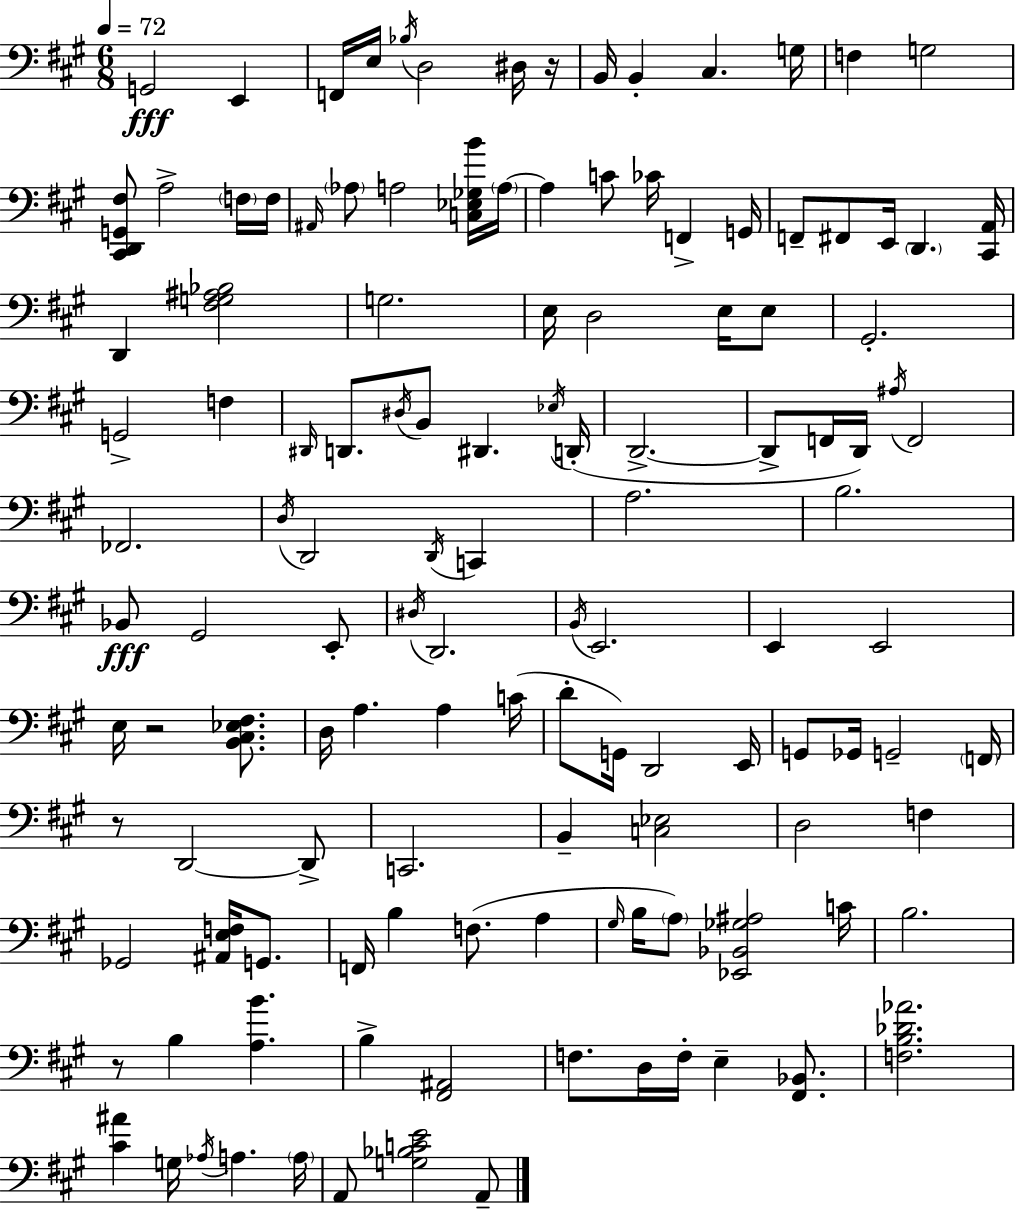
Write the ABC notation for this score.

X:1
T:
M:6/8
L:1/8
Q:1/4=72
K:A clef=bass
!fff!=G,,4 E,,2 | =F,,/2 E,/2 {/_B,/2} D,4 ^D,/2 z/2 | B,,/2 .B,,2 C,3 =G,/2 | =F,2 =G,4 |
[C,,D,,=G,,F,] !accent!A,4 =F,/2 =F,/2 | {^A,,/2} _A, =A,4 [=C,_E,_G,B]/2 =A,/2- | A,2 =C _C/2 !accent!=F,,2 =G,,/2 | !tenuto!=F,, ^F,, E,,/2 D,,3 [C,,A,,]/2 |
D,,2 [F,=G,^A,_B,]4 | =G,6 | E,/2 D,4 E,/2 E, | .G,,6 |
!accent!=G,,4 =F,2 | {^D,,/2} =D,,3/2 {/^D,/2} B,, ^D,,3 {/_E,/2} (.=D,,/2 | !accent!D,,6- | !accent!D,, =F,,/2 D,,/2) {/^A,/2} =F,,4 |
_F,,6 | {/D,/2} D,,4 {/D,,/2} =C,,2 | A,6 | B,6 |
!fff!_B,, G,,4 .E,, | {/^D,/2} =D,,6 | {/B,,/2} E,,6 | E,,2 E,,4 |
E,/2 z4 [B,,C,_E,F,]3/2 | D,/2 A,3 A,2 (=C/2 | .D =G,,/2) D,,4 E,,/2 | =G,, _G,,/2 !tenuto!=G,,4 =F,,/2 |
z D,,4- !accent!D,, | =C,,6 | !tenuto!B,,2 [=C,_E,]4 | D,4 =F,2 |
_G,,4 [^A,,E,=F,]/2 =G,,3/2 | =F,,/2 B,2 (=F,3/2 A,2 | {G,/2} B,/2 A,) [_E,,_B,,_G,^A,]4 =C/2 | B,6 |
z B,2 [A,B]3 | !accent!B,2 [F,,^A,,]4 | =F,3/2 D,/2 .=F,/2 !tenuto!E,2 [^F,,_B,,]3/2 | [=F,B,_D_A]6 |
[C^A]2 =G,/2 {/_A,/2} =A,3 =A,/2 | A,, [=G,_B,=CE]4 !tenuto!A,, |]